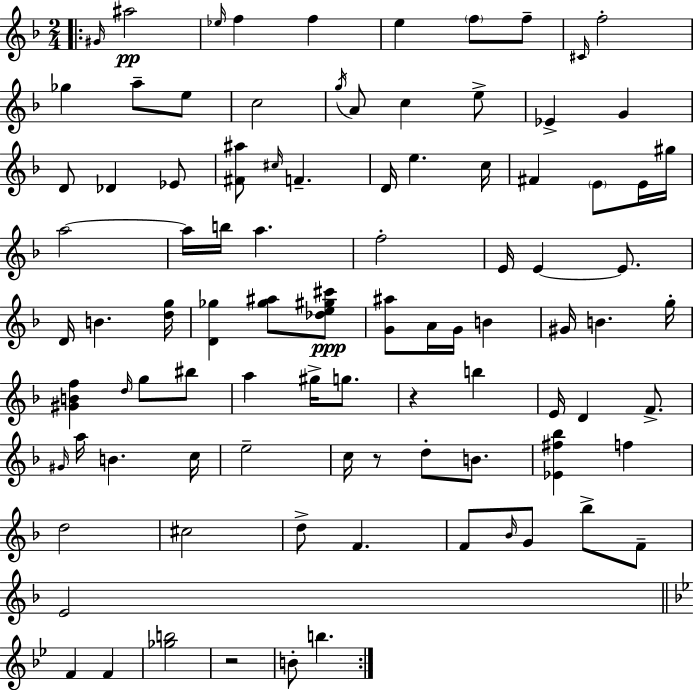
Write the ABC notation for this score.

X:1
T:
M:2/4
L:1/8
K:F
|: {^G/2} !pp!^a4 | {_e/2} f2 f2 | e2 f !tenuto!f | {^C/2} .f4 |
_g2 !tenuto!a e | c4 | {/g/2} A c2 !accent!e | !accent!_E2 G2 |
D _D2 _E | [^F^a] {^c/2} !tenuto!=F3 | D/2 e3 c/2 | ^F2 E E/2 ^g/2 |
a4- | a/2 =b/2 a3 | .f4 | E/2 E2- E3/2 |
D/2 =B3 [dg]/2 | [D_g]2 [_g^a] !ppp![_de^g^c'] | [G^a] =A/2 G/2 =B2 | ^G/2 =B3 .=g/2 |
[^G=Bf]2 {d/2} =g ^b | a2 !accent!^g/2 =g3/2 | z2 =b2 | E/2 D2 !accent!F3/2 |
{^G/2} a/2 =B3 c/2 | !tenuto!e4 | c/2 z .d =B3/2 | [_E^fb]2 =f2 |
d4 | ^c4 | !accent!d F3 | F {B/2} G !accent!b !tenuto!F |
E4 ||
K:Gm
F2 F2 | [_g=b]4 | z4 | .=B =b3 :|